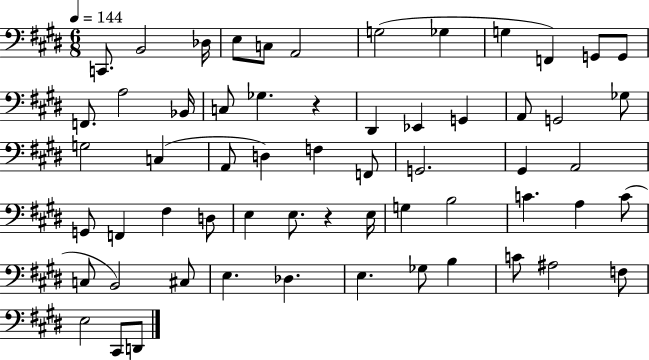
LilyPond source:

{
  \clef bass
  \numericTimeSignature
  \time 6/8
  \key e \major
  \tempo 4 = 144
  c,8. b,2 des16 | e8 c8 a,2 | g2( ges4 | g4 f,4) g,8 g,8 | \break f,8. a2 bes,16 | c8 ges4. r4 | dis,4 ees,4 g,4 | a,8 g,2 ges8 | \break g2 c4( | a,8 d4) f4 f,8 | g,2. | gis,4 a,2 | \break g,8 f,4 fis4 d8 | e4 e8. r4 e16 | g4 b2 | c'4. a4 c'8( | \break c8 b,2) cis8 | e4. des4. | e4. ges8 b4 | c'8 ais2 f8 | \break e2 cis,8 d,8 | \bar "|."
}